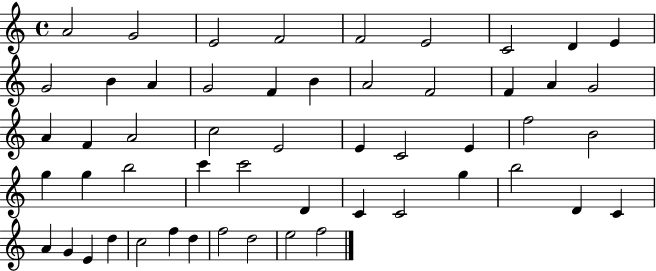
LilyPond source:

{
  \clef treble
  \time 4/4
  \defaultTimeSignature
  \key c \major
  a'2 g'2 | e'2 f'2 | f'2 e'2 | c'2 d'4 e'4 | \break g'2 b'4 a'4 | g'2 f'4 b'4 | a'2 f'2 | f'4 a'4 g'2 | \break a'4 f'4 a'2 | c''2 e'2 | e'4 c'2 e'4 | f''2 b'2 | \break g''4 g''4 b''2 | c'''4 c'''2 d'4 | c'4 c'2 g''4 | b''2 d'4 c'4 | \break a'4 g'4 e'4 d''4 | c''2 f''4 d''4 | f''2 d''2 | e''2 f''2 | \break \bar "|."
}